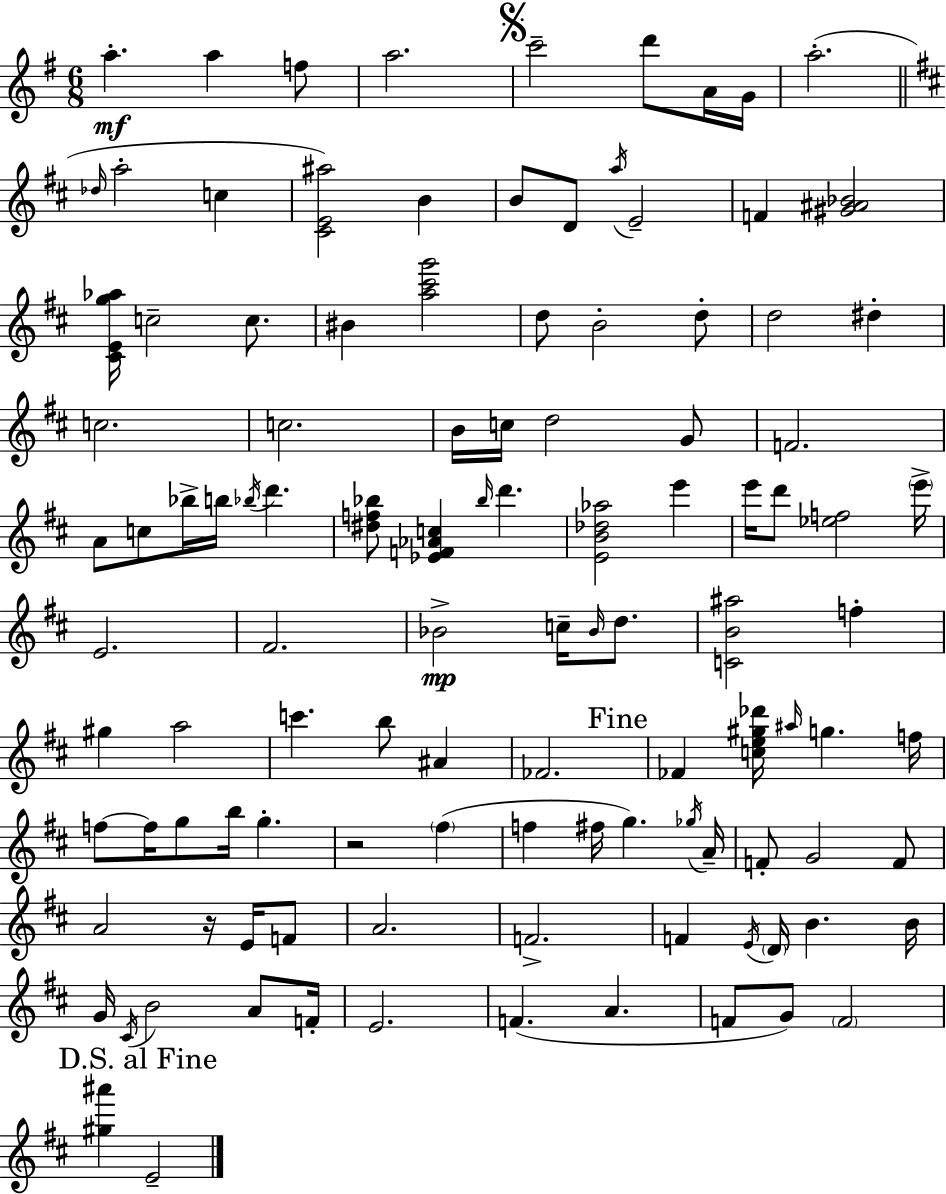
{
  \clef treble
  \numericTimeSignature
  \time 6/8
  \key e \minor
  a''4.-.\mf a''4 f''8 | a''2. | \mark \markup { \musicglyph "scripts.segno" } c'''2-- d'''8 a'16 g'16 | a''2.-.( | \break \bar "||" \break \key d \major \grace { des''16 } a''2-. c''4 | <cis' e' ais''>2) b'4 | b'8 d'8 \acciaccatura { a''16 } e'2-- | f'4 <gis' ais' bes'>2 | \break <cis' e' g'' aes''>16 c''2-- c''8. | bis'4 <a'' cis''' g'''>2 | d''8 b'2-. d''8-. | d''2 dis''4-. | \break c''2. | c''2. | b'16 c''16 d''2 g'8 | f'2. | \break a'8 c''8 bes''16-> b''16 \acciaccatura { bes''16 } d'''4. | <dis'' f'' bes''>8 <ees' f' aes' c''>4 \grace { bes''16 } d'''4. | <e' b' des'' aes''>2 e'''4 | e'''16 d'''8 <ees'' f''>2 \parenthesize e'''16-> | \break e'2. | fis'2. | bes'2->\mp c''16-- \grace { bes'16 } d''8. | <c' b' ais''>2 f''4-. | \break gis''4 a''2 | c'''4. b''8 ais'4 | fes'2. | \once \override Score.RehearsalMark.break-visibility = #begin-of-line-invisible \once \override Score.RehearsalMark.self-alignment-X = #RIGHT \mark "Fine" fes'4 <c'' e'' gis'' des'''>16 \grace { ais''16 } g''4. f''16 | \break f''8~ f''16 g''8 b''16 g''4.-. | r2 \parenthesize fis''4( | f''4 fis''16 g''4.) \acciaccatura { ges''16 } a'16-- | f'8-. g'2 f'8 | \break a'2 r16 e'16 f'8 | a'2. | f'2.-> | f'4 \acciaccatura { e'16 } \parenthesize d'16 b'4. b'16 | \break g'16 \acciaccatura { cis'16 } b'2 a'8 f'16-. | e'2. | f'4.( a'4. | f'8 g'8) \parenthesize f'2 | \break <gis'' ais'''>4 e'2-- | \once \override Score.RehearsalMark.break-visibility = #begin-of-line-invisible \once \override Score.RehearsalMark.self-alignment-X = #RIGHT \mark "D.S. al Fine" \bar "|."
}